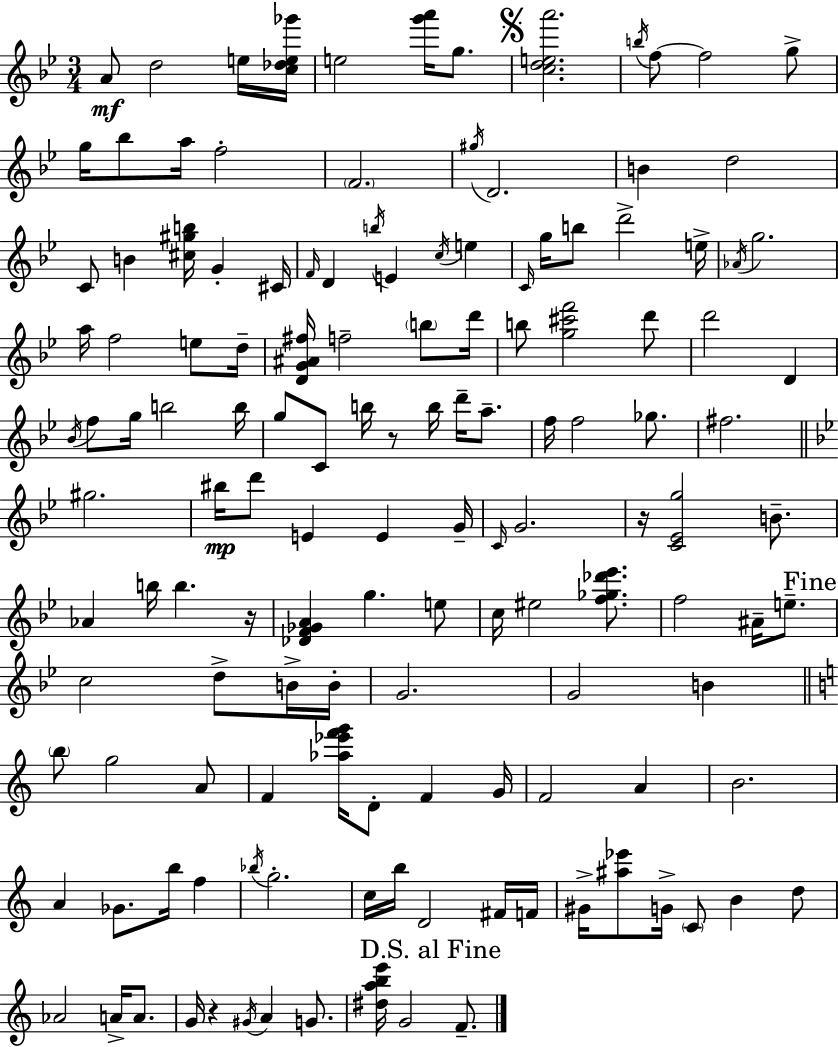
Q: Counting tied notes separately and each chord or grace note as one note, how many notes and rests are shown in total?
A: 138